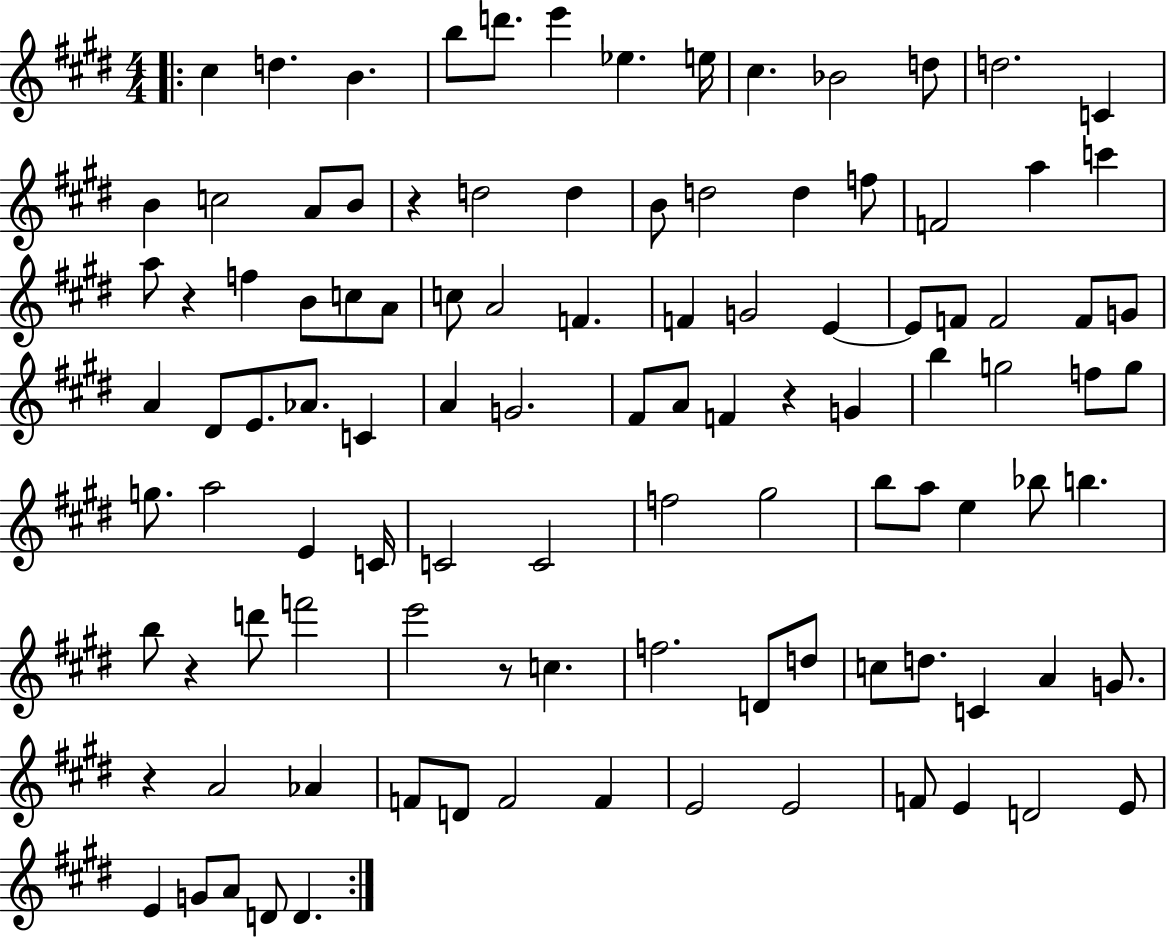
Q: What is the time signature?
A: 4/4